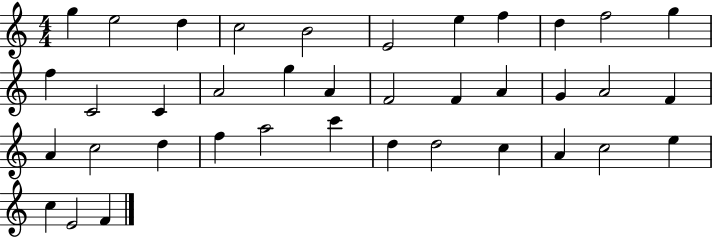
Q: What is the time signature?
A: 4/4